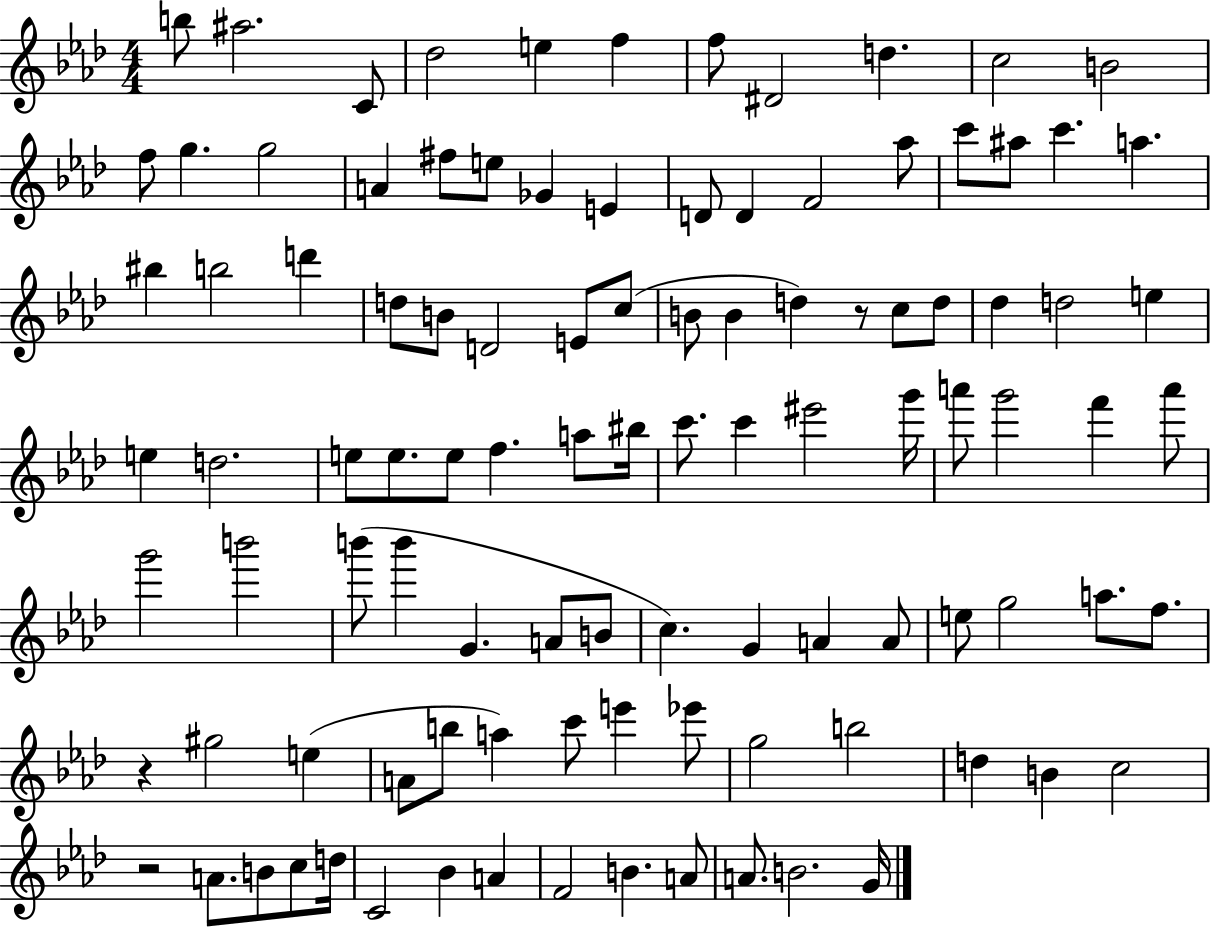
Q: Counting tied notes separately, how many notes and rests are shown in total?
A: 103